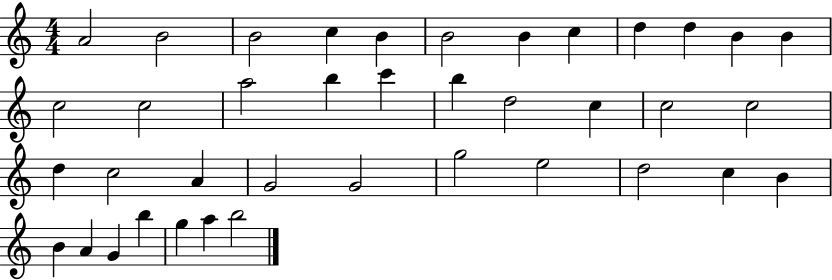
A4/h B4/h B4/h C5/q B4/q B4/h B4/q C5/q D5/q D5/q B4/q B4/q C5/h C5/h A5/h B5/q C6/q B5/q D5/h C5/q C5/h C5/h D5/q C5/h A4/q G4/h G4/h G5/h E5/h D5/h C5/q B4/q B4/q A4/q G4/q B5/q G5/q A5/q B5/h